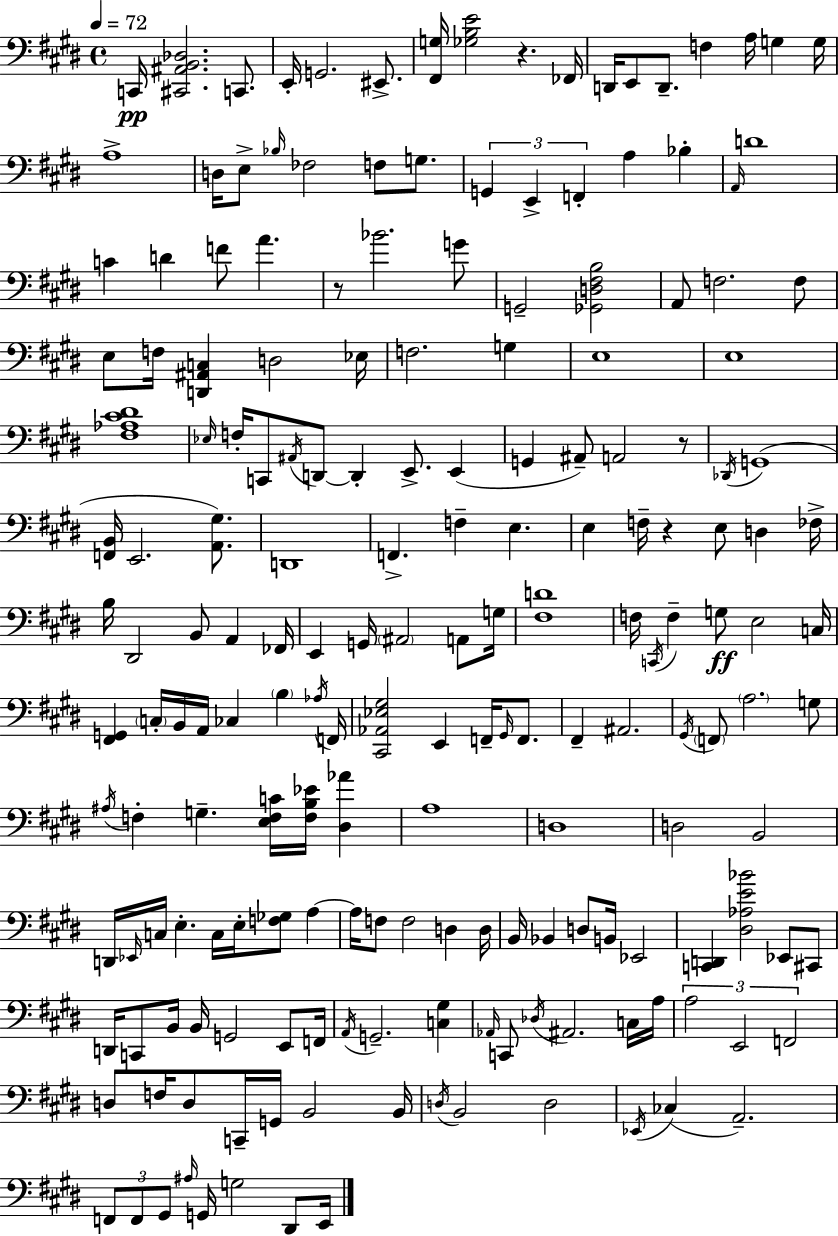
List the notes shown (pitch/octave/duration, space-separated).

C2/s [C#2,A#2,B2,Db3]/h. C2/e. E2/s G2/h. E#2/e. [F#2,G3]/s [Gb3,B3,E4]/h R/q. Fb2/s D2/s E2/e D2/e. F3/q A3/s G3/q G3/s A3/w D3/s E3/e {Bb3/s} Fb3/h F3/e G3/e. 3(G2/q E2/q F2/q) A3/q Bb3/q {A2/s} D4/w C4/q D4/q F4/e A4/q. R/e Bb4/h. G4/e G2/h [Gb2,D3,F#3,B3]/h A2/e F3/h. F3/e E3/e F3/s [D2,A#2,C3]/q D3/h Eb3/s F3/h. G3/q E3/w E3/w [F#3,Ab3,C#4,D#4]/w {Eb3/s} F3/s C2/e {A#2/s} D2/e D2/q E2/e. E2/q G2/q A#2/e A2/h R/e {Db2/s} G2/w [F2,B2]/s E2/h. [A2,G#3]/e. D2/w F2/q. F3/q E3/q. E3/q F3/s R/q E3/e D3/q Fb3/s B3/s D#2/h B2/e A2/q Fb2/s E2/q G2/s A#2/h A2/e G3/s [F#3,D4]/w F3/s {C2/s} F3/q G3/e E3/h C3/s [F#2,G2]/q C3/s B2/s A2/s Cb3/q B3/q {Ab3/s} F2/s [C#2,Ab2,Eb3,G#3]/h E2/q F2/s {G#2/s} F2/e. F#2/q A#2/h. {G#2/s} F2/e A3/h. G3/e {A#3/s} F3/q G3/q. [E3,F3,C4]/s [F3,B3,Eb4]/s [D#3,Ab4]/q A3/w D3/w D3/h B2/h D2/s {Eb2/s} C3/s E3/q. C3/s E3/s [F3,Gb3]/e A3/q A3/s F3/e F3/h D3/q D3/s B2/s Bb2/q D3/e B2/s Eb2/h [C2,D2]/q [D#3,Ab3,E4,Bb4]/h Eb2/e C#2/e D2/s C2/e B2/s B2/s G2/h E2/e F2/s {A2/s} G2/h. [C3,G#3]/q {Ab2/s} C2/e {Db3/s} A#2/h. C3/s A3/s 3(A3/h E2/h F2/h) D3/e F3/s D3/e C2/s G2/s B2/h B2/s {D3/s} B2/h D3/h {Eb2/s} Cb3/q A2/h. 3(F2/e F2/e G#2/e) {A#3/s} G2/s G3/h D#2/e E2/s